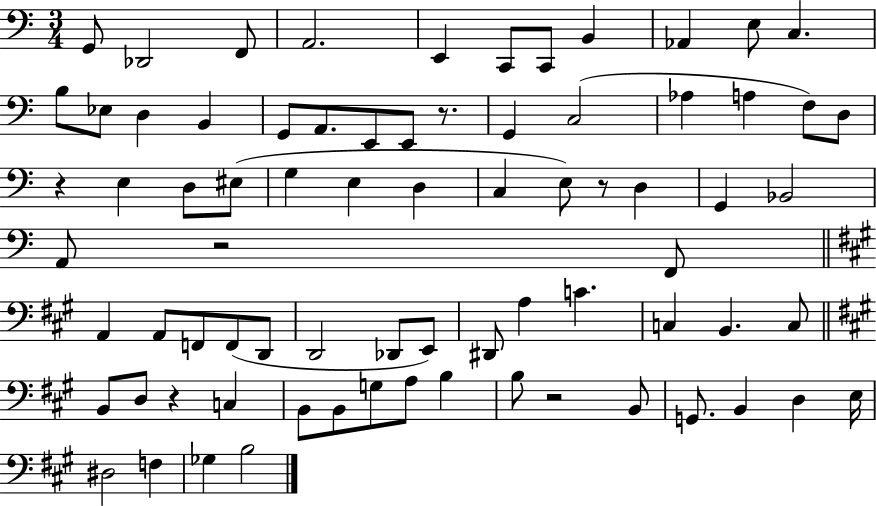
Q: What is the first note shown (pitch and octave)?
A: G2